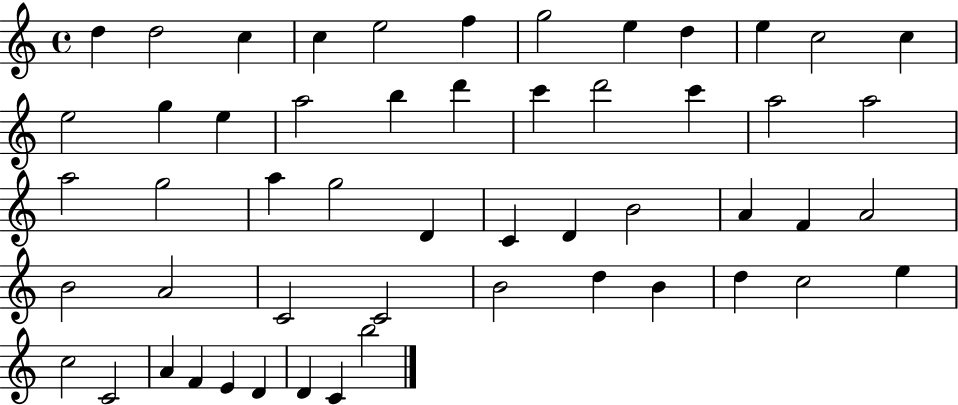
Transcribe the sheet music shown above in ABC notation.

X:1
T:
M:C
L:1/8
K:C
d2 d4 c2 | c2 e4 f2 | g4 e2 d2 | e2 c4 c2 |
e4 g2 e2 | a4 b2 d'2 | c'2 d'4 c'2 | a4 a4 |
a4 g4 | a2 g4 D2 | C2 D2 B4 | A2 F2 A4 |
B4 A4 | C4 C4 | B4 d2 B2 | d2 c4 e2 |
c4 C4 | A2 F2 E2 D2 | D2 C2 b4 |]